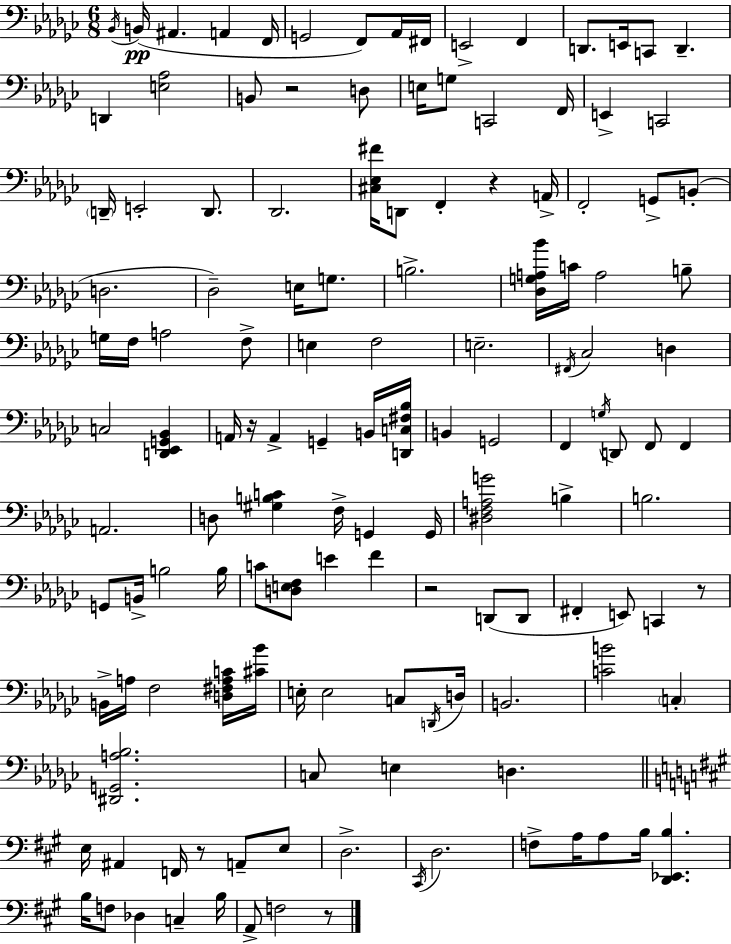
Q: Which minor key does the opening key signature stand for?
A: Eb minor